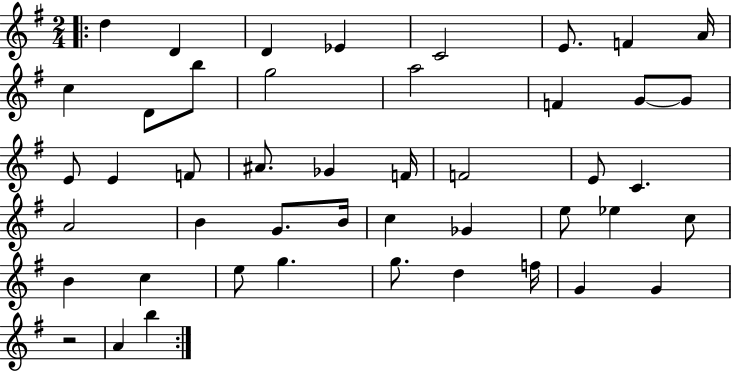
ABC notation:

X:1
T:
M:2/4
L:1/8
K:G
|: d2 D2 | D2 _E2 | C4 | E3/2 =F2 A/2 |
c2 D b | g4 | a4 | =F2 G- G |
E E2 =F | ^A3/2 _G2 =F/2 | =F4 | E C3 |
A4 | B2 G3/2 B/2 | c2 _G2 | e _e2 c |
B2 c2 | e g3 | g3/2 d2 =f/2 | G2 G2 |
z4 | A2 b2 :|